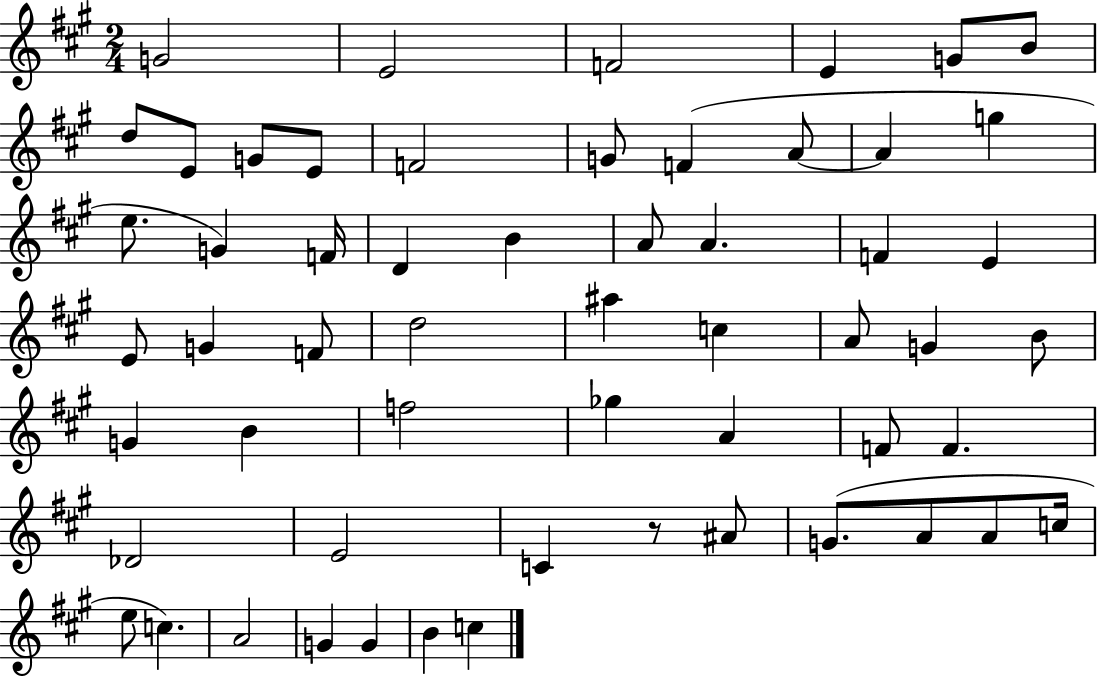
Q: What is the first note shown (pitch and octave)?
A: G4